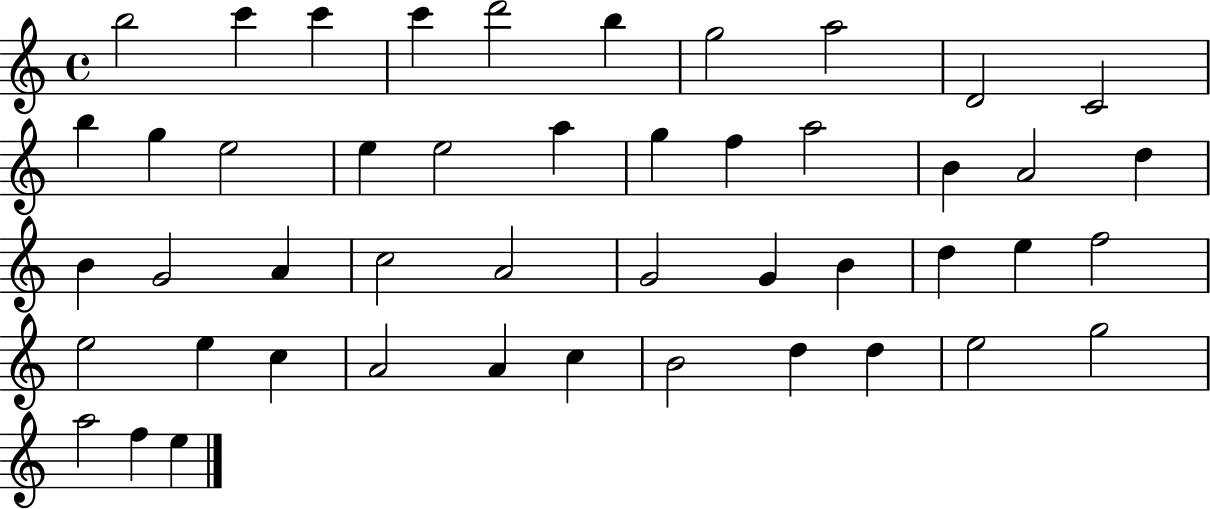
{
  \clef treble
  \time 4/4
  \defaultTimeSignature
  \key c \major
  b''2 c'''4 c'''4 | c'''4 d'''2 b''4 | g''2 a''2 | d'2 c'2 | \break b''4 g''4 e''2 | e''4 e''2 a''4 | g''4 f''4 a''2 | b'4 a'2 d''4 | \break b'4 g'2 a'4 | c''2 a'2 | g'2 g'4 b'4 | d''4 e''4 f''2 | \break e''2 e''4 c''4 | a'2 a'4 c''4 | b'2 d''4 d''4 | e''2 g''2 | \break a''2 f''4 e''4 | \bar "|."
}